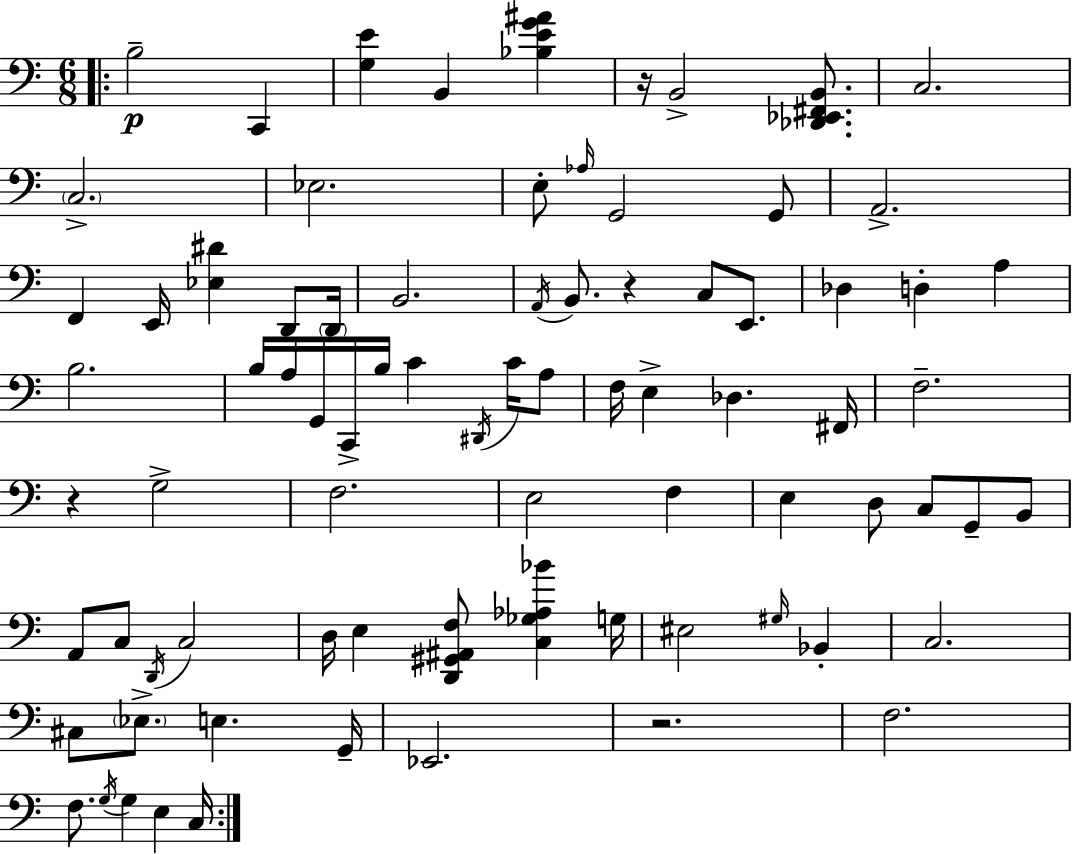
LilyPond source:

{
  \clef bass
  \numericTimeSignature
  \time 6/8
  \key a \minor
  \repeat volta 2 { \bar ".|:" b2--\p c,4 | <g e'>4 b,4 <bes e' g' ais'>4 | r16 b,2-> <des, ees, fis, b,>8. | c2. | \break \parenthesize c2.-> | ees2. | e8-. \grace { aes16 } g,2 g,8 | a,2.-> | \break f,4 e,16 <ees dis'>4 d,8 \parenthesize d,16 | b,2. | \acciaccatura { a,16 } b,8. r4 c8 e,8. | des4 d4-. a4 | \break b2. | b16 a16 g,16 c,16-> b16 c'4 \acciaccatura { dis,16 } c'16 a8 | f16 e4-> des4. fis,16 | f2.-- | \break r4 g2-> | f2. | e2 f4 | e4 d8 c8 g,8-- b,8 | \break a,8 c8 \acciaccatura { d,16 } c2 | d16 e4 <d, gis, ais, f>8 <c ges aes bes'>4 g16 | eis2 \grace { gis16 } bes,4-. | c2. | \break cis8 \parenthesize ees8.-> e4. g,16-- | ees,2. | r2. | f2. | \break f8. \acciaccatura { g16 } g4 e4 c16 | }
}